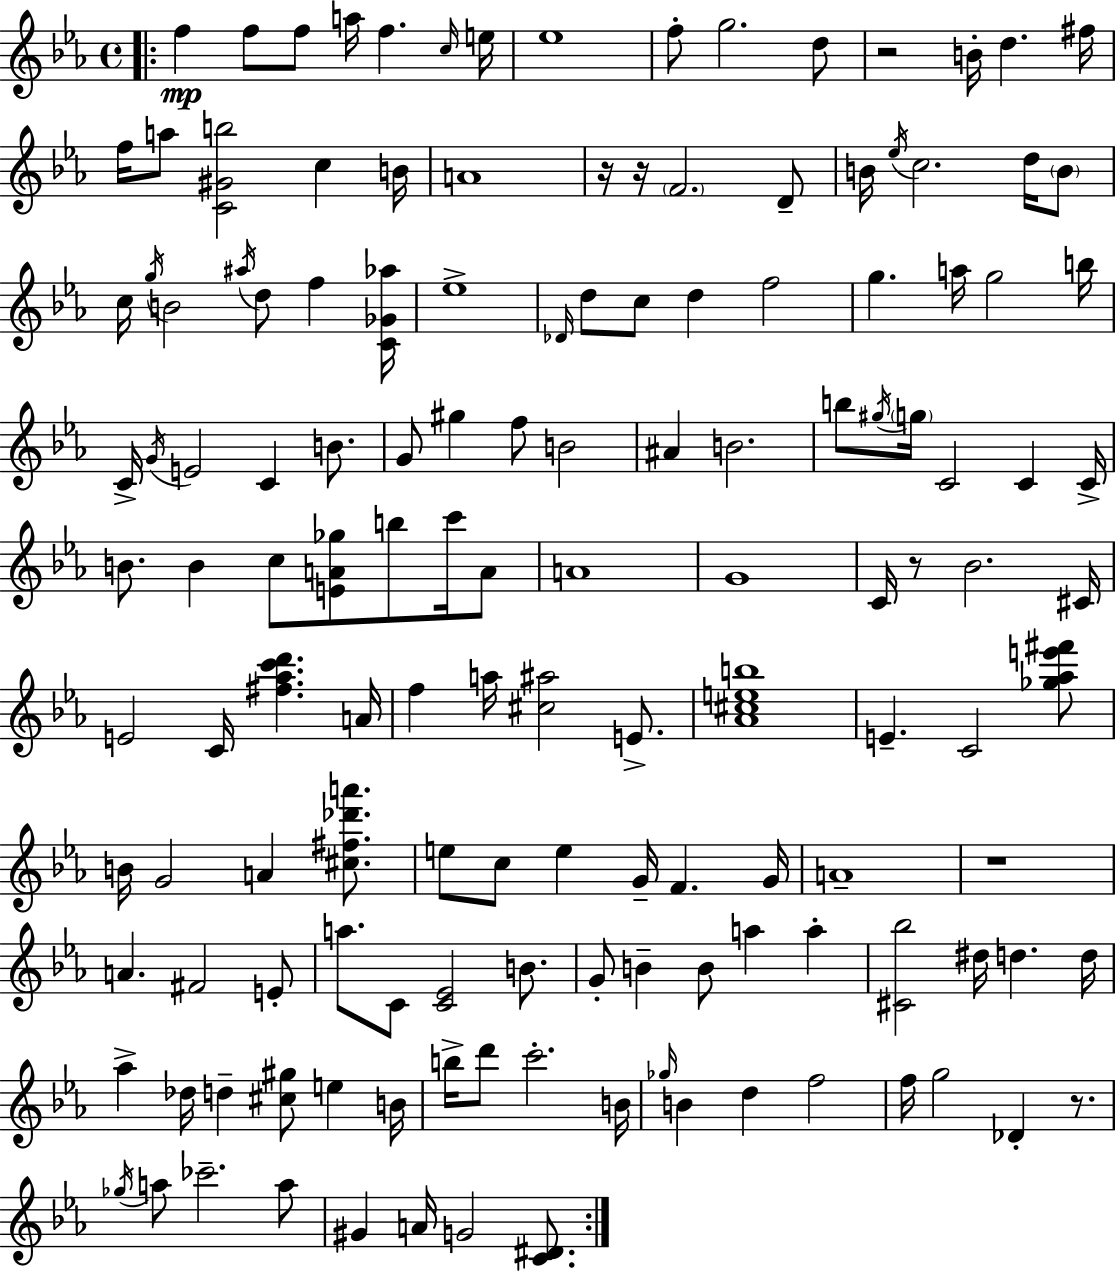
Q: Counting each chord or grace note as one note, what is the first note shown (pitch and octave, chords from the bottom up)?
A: F5